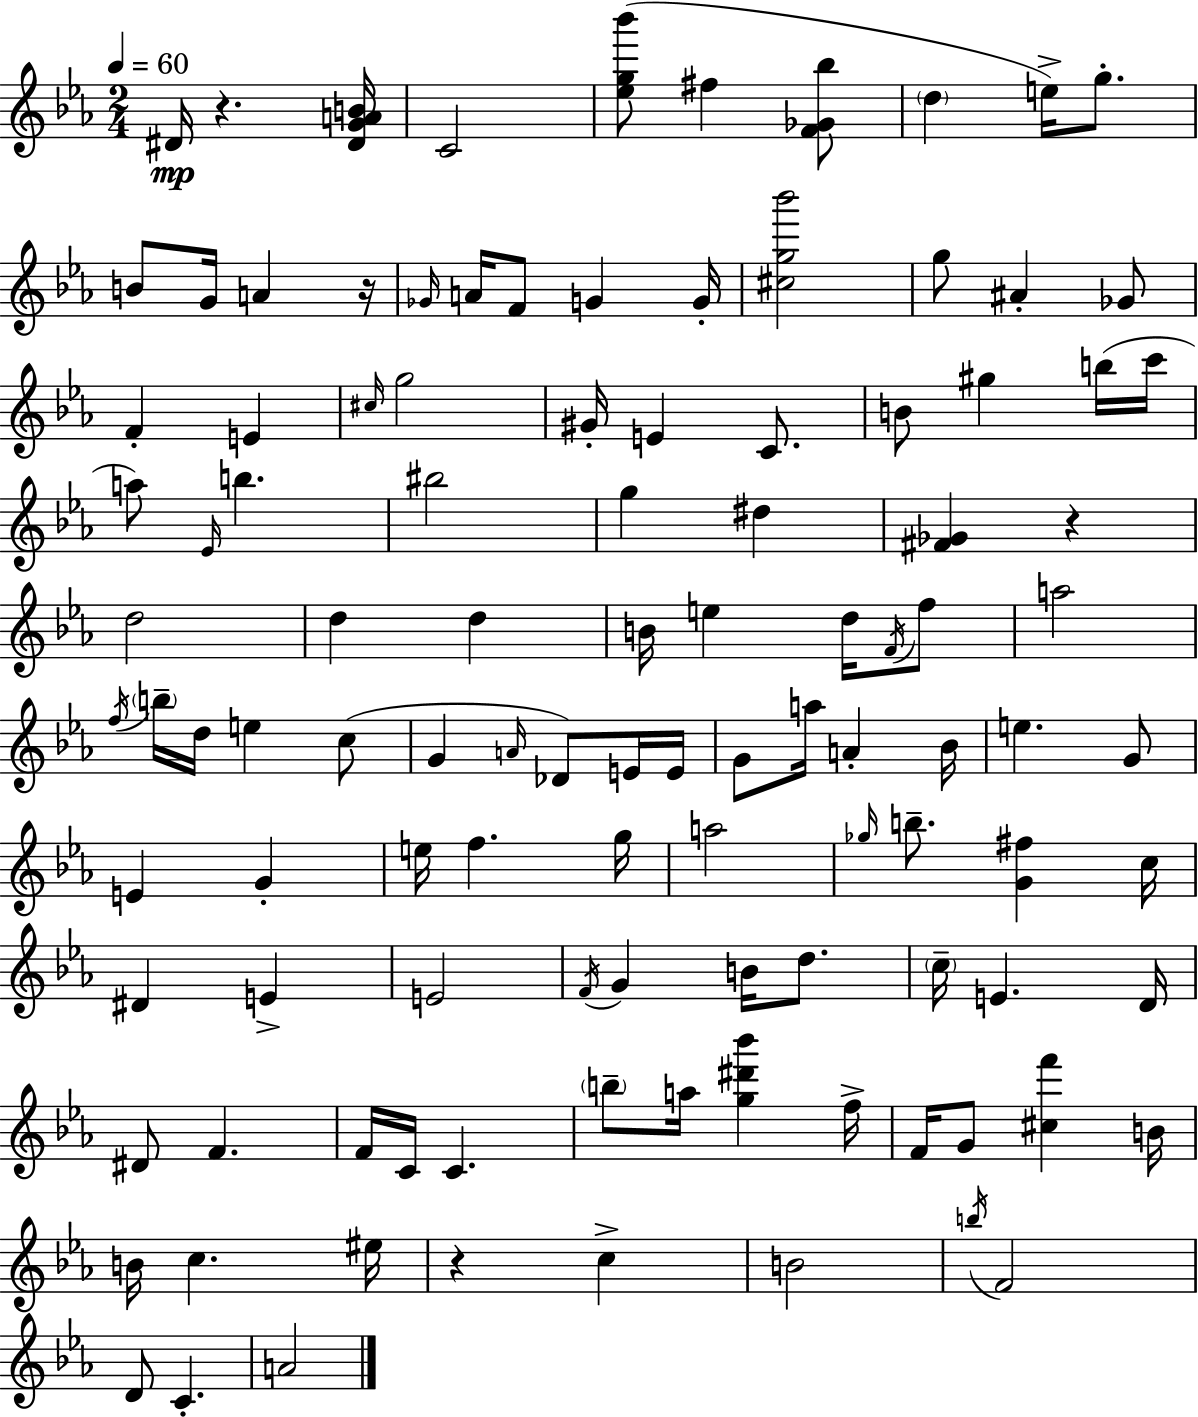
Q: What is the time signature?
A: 2/4